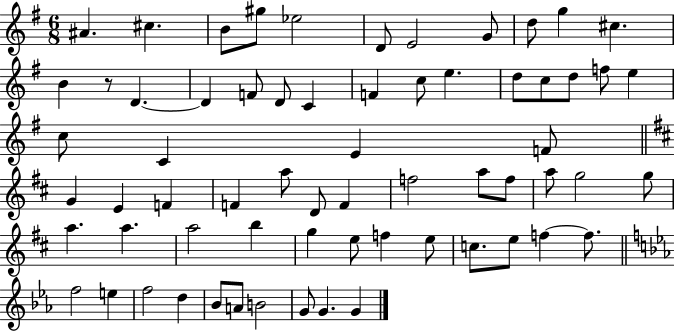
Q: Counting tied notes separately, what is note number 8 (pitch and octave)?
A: G4